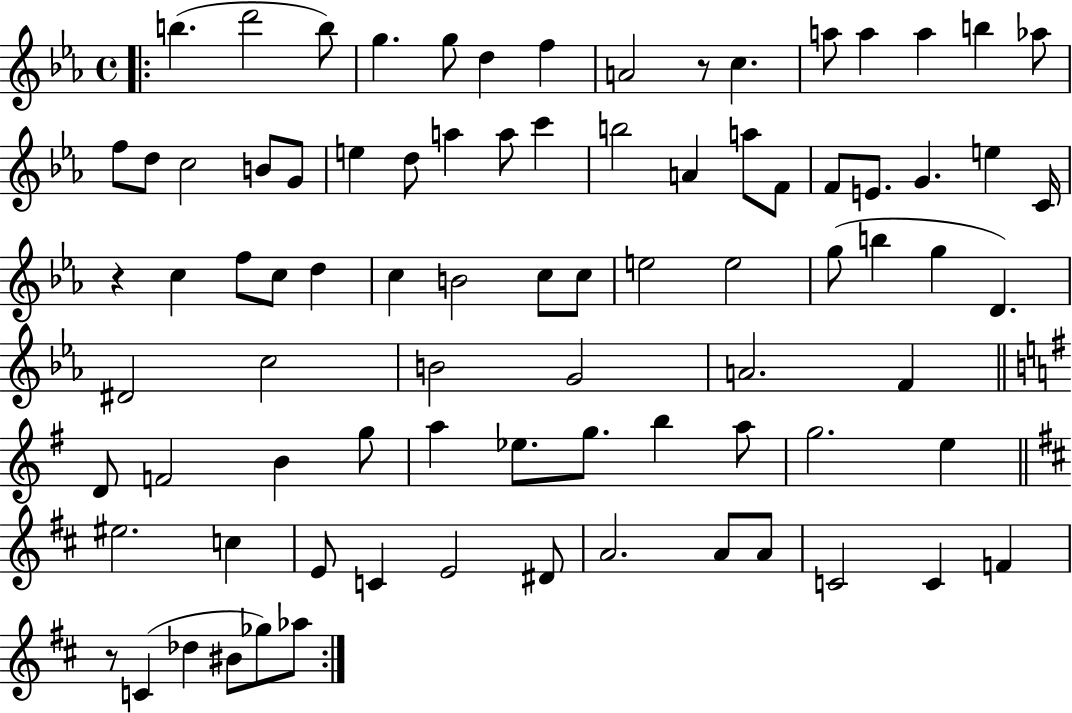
B5/q. D6/h B5/e G5/q. G5/e D5/q F5/q A4/h R/e C5/q. A5/e A5/q A5/q B5/q Ab5/e F5/e D5/e C5/h B4/e G4/e E5/q D5/e A5/q A5/e C6/q B5/h A4/q A5/e F4/e F4/e E4/e. G4/q. E5/q C4/s R/q C5/q F5/e C5/e D5/q C5/q B4/h C5/e C5/e E5/h E5/h G5/e B5/q G5/q D4/q. D#4/h C5/h B4/h G4/h A4/h. F4/q D4/e F4/h B4/q G5/e A5/q Eb5/e. G5/e. B5/q A5/e G5/h. E5/q E#5/h. C5/q E4/e C4/q E4/h D#4/e A4/h. A4/e A4/e C4/h C4/q F4/q R/e C4/q Db5/q B#4/e Gb5/e Ab5/e